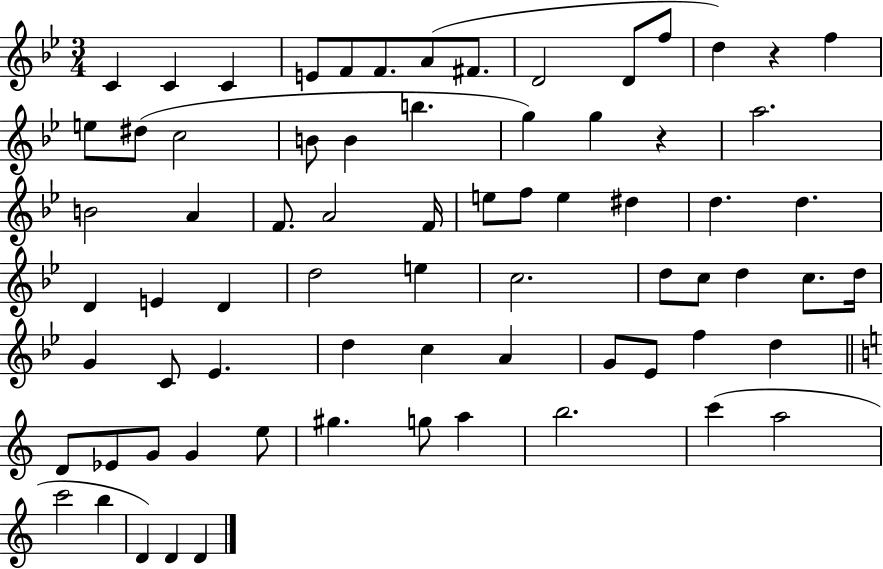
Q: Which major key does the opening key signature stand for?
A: Bb major